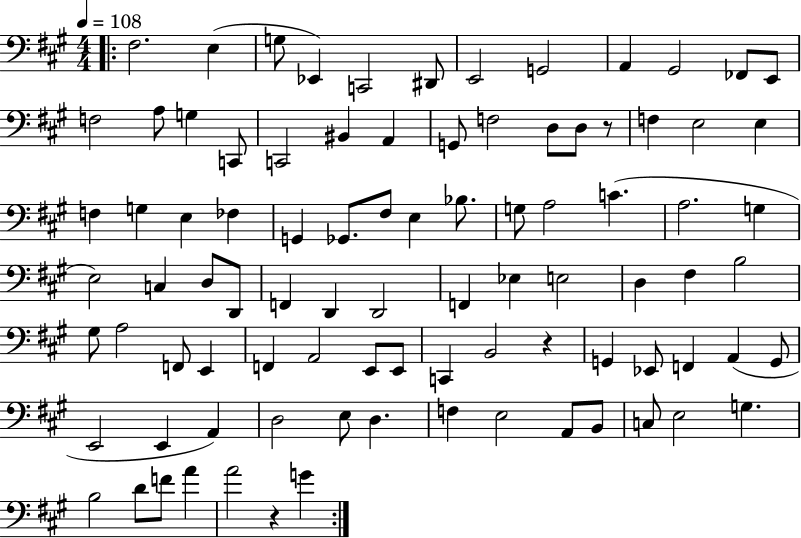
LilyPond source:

{
  \clef bass
  \numericTimeSignature
  \time 4/4
  \key a \major
  \tempo 4 = 108
  \repeat volta 2 { \bar ".|:" fis2. e4( | g8 ees,4) c,2 dis,8 | e,2 g,2 | a,4 gis,2 fes,8 e,8 | \break f2 a8 g4 c,8 | c,2 bis,4 a,4 | g,8 f2 d8 d8 r8 | f4 e2 e4 | \break f4 g4 e4 fes4 | g,4 ges,8. fis8 e4 bes8. | g8 a2 c'4.( | a2. g4 | \break e2) c4 d8 d,8 | f,4 d,4 d,2 | f,4 ees4 e2 | d4 fis4 b2 | \break gis8 a2 f,8 e,4 | f,4 a,2 e,8 e,8 | c,4 b,2 r4 | g,4 ees,8 f,4 a,4( g,8 | \break e,2 e,4 a,4) | d2 e8 d4. | f4 e2 a,8 b,8 | c8 e2 g4. | \break b2 d'8 f'8 a'4 | a'2 r4 g'4 | }
}